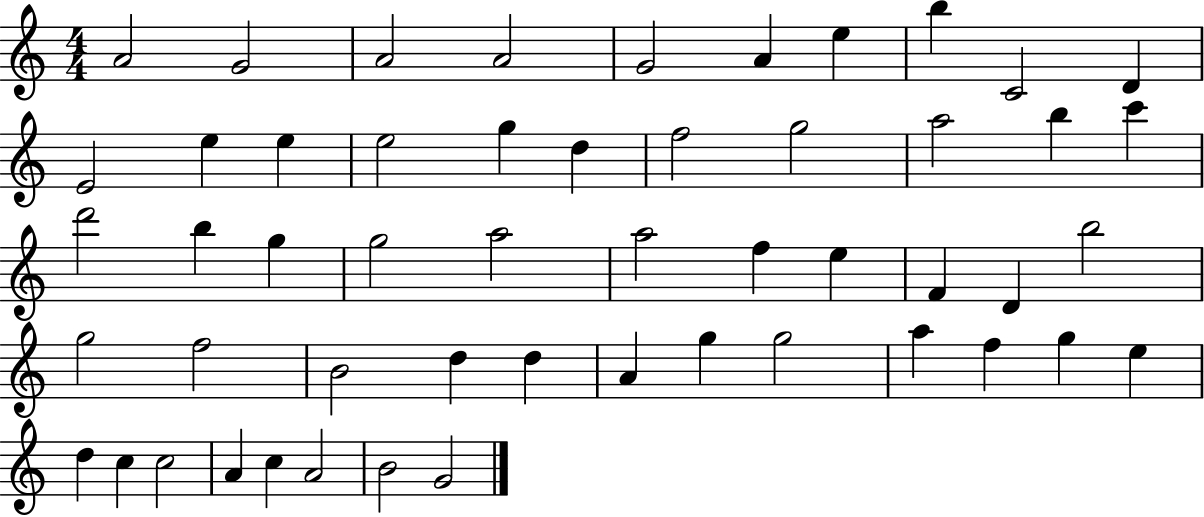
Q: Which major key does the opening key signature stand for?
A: C major